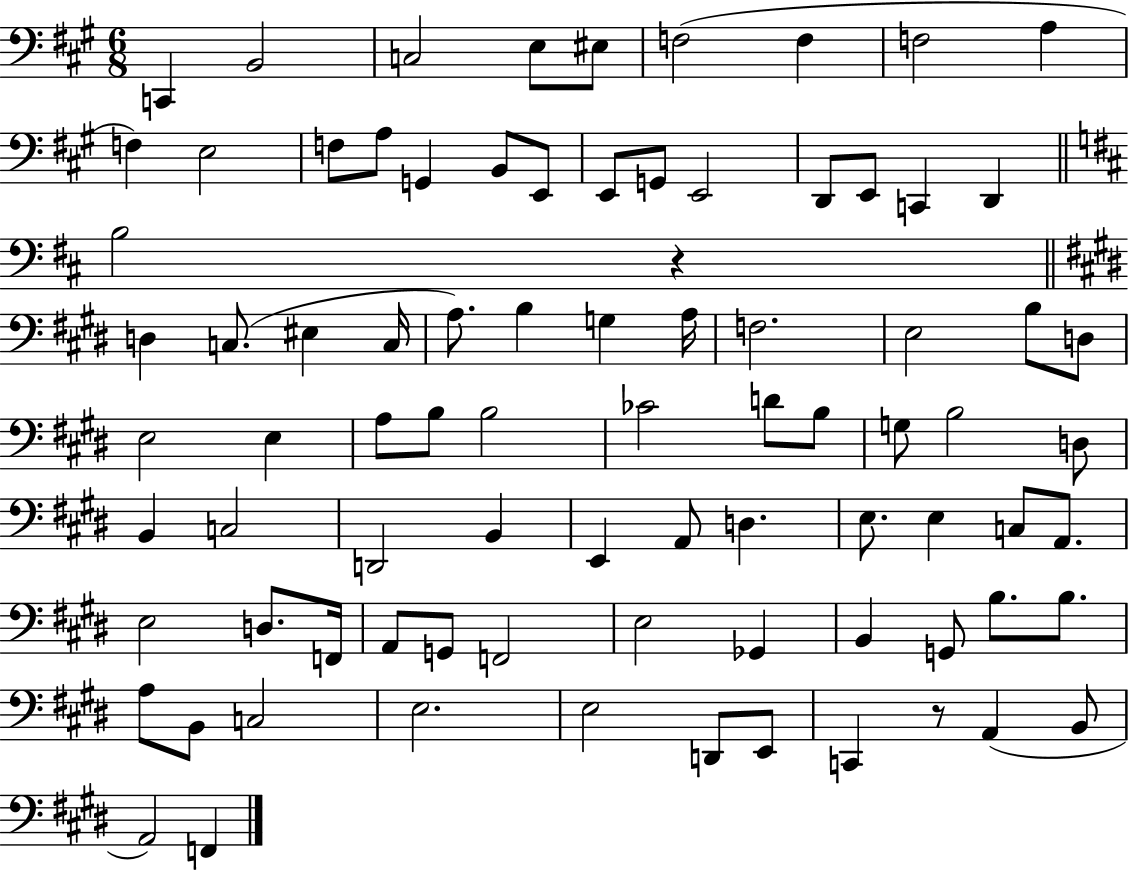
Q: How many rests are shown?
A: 2